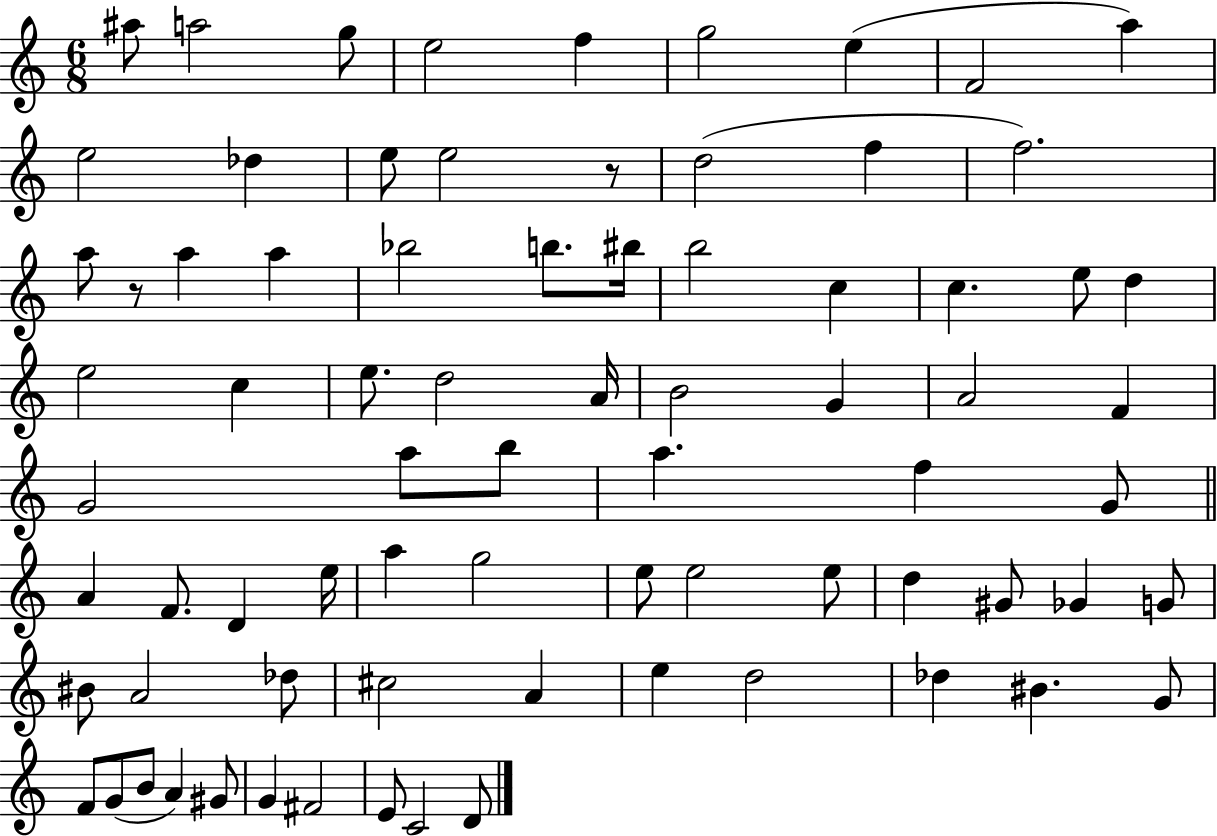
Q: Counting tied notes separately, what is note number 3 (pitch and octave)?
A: G5